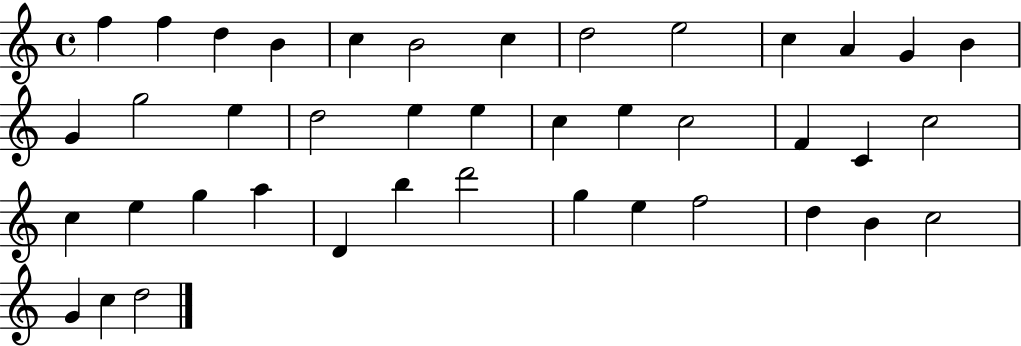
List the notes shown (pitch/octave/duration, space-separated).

F5/q F5/q D5/q B4/q C5/q B4/h C5/q D5/h E5/h C5/q A4/q G4/q B4/q G4/q G5/h E5/q D5/h E5/q E5/q C5/q E5/q C5/h F4/q C4/q C5/h C5/q E5/q G5/q A5/q D4/q B5/q D6/h G5/q E5/q F5/h D5/q B4/q C5/h G4/q C5/q D5/h